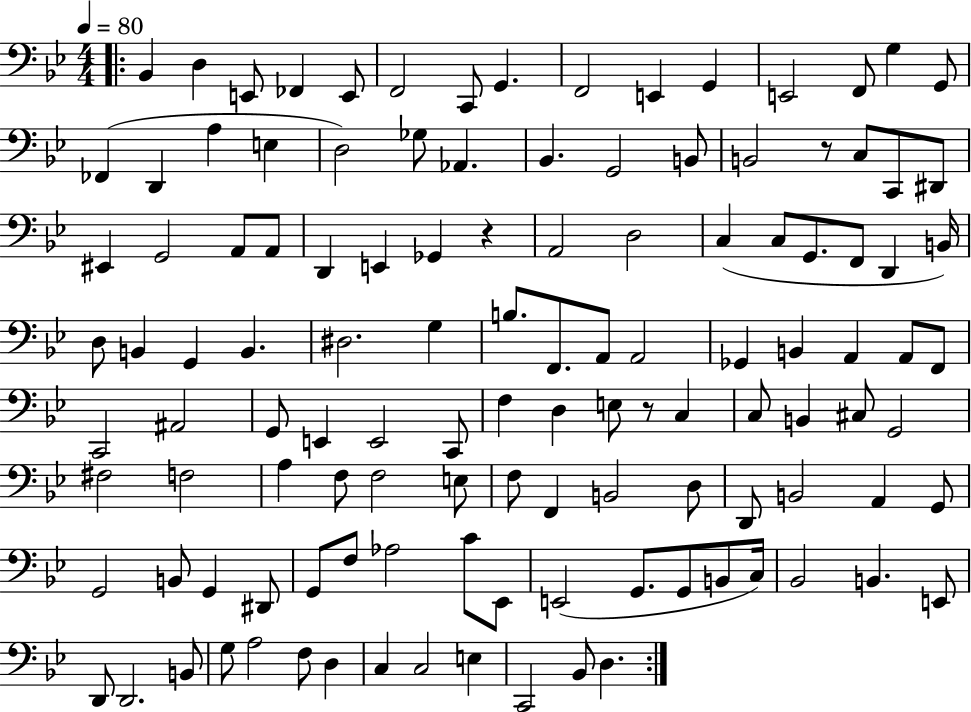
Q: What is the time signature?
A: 4/4